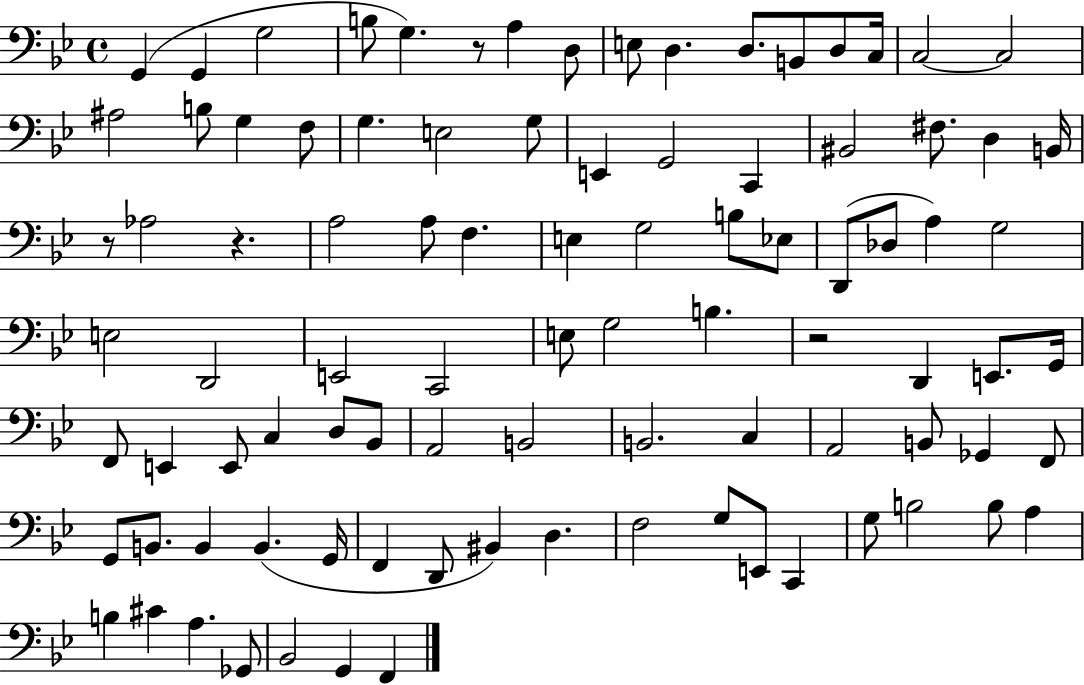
{
  \clef bass
  \time 4/4
  \defaultTimeSignature
  \key bes \major
  g,4( g,4 g2 | b8 g4.) r8 a4 d8 | e8 d4. d8. b,8 d8 c16 | c2~ c2 | \break ais2 b8 g4 f8 | g4. e2 g8 | e,4 g,2 c,4 | bis,2 fis8. d4 b,16 | \break r8 aes2 r4. | a2 a8 f4. | e4 g2 b8 ees8 | d,8( des8 a4) g2 | \break e2 d,2 | e,2 c,2 | e8 g2 b4. | r2 d,4 e,8. g,16 | \break f,8 e,4 e,8 c4 d8 bes,8 | a,2 b,2 | b,2. c4 | a,2 b,8 ges,4 f,8 | \break g,8 b,8. b,4 b,4.( g,16 | f,4 d,8 bis,4) d4. | f2 g8 e,8 c,4 | g8 b2 b8 a4 | \break b4 cis'4 a4. ges,8 | bes,2 g,4 f,4 | \bar "|."
}